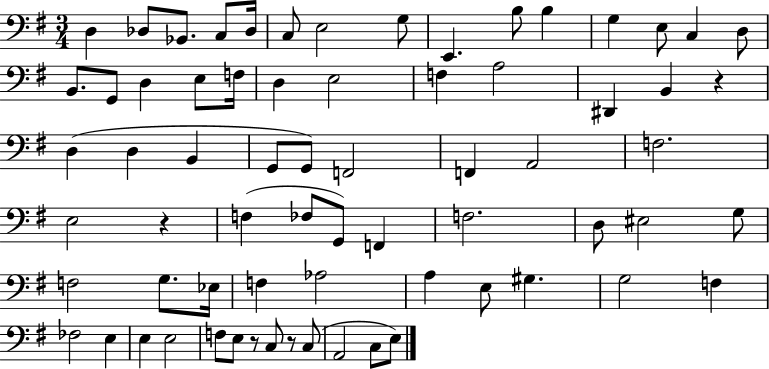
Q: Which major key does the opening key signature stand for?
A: G major